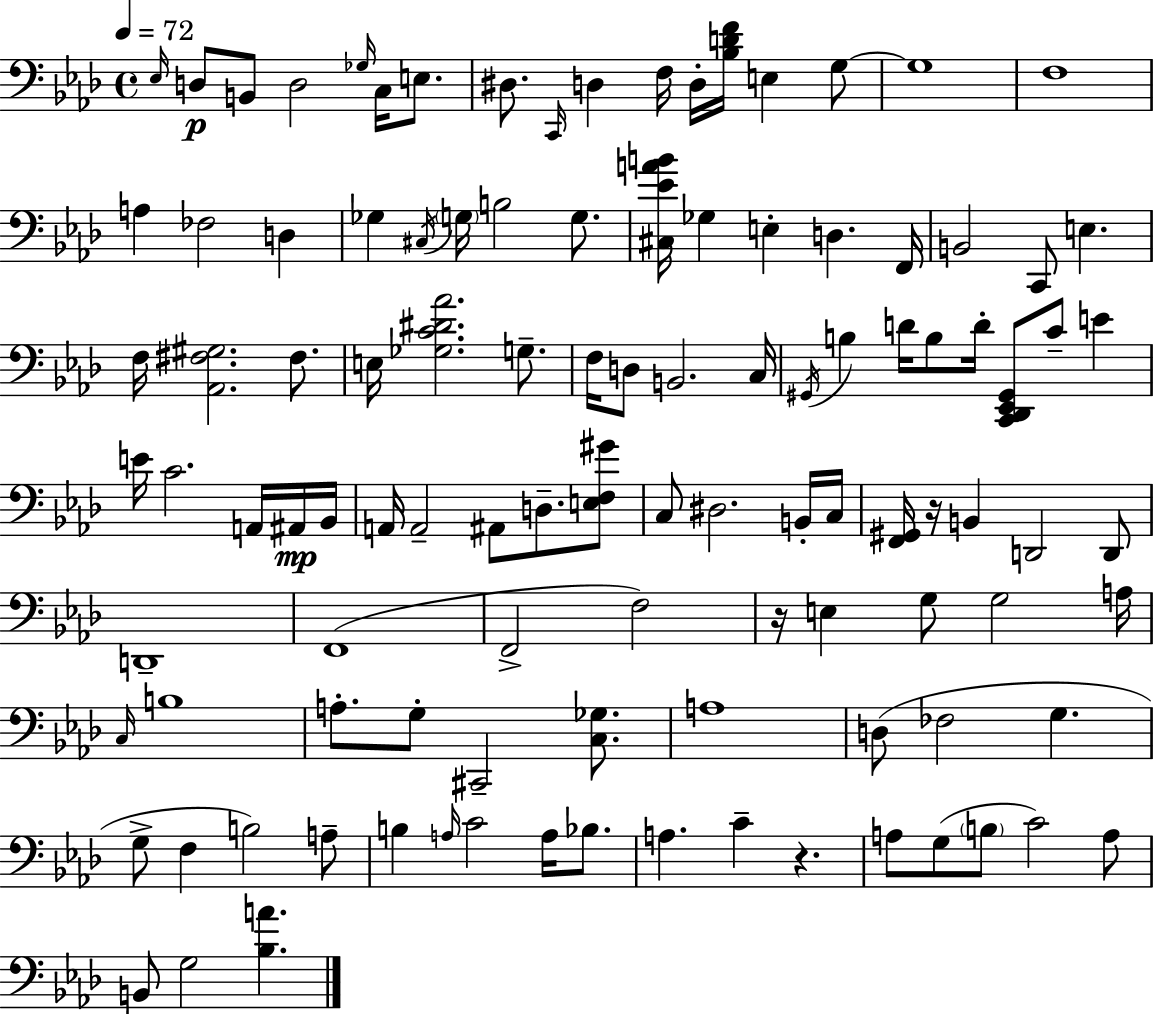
{
  \clef bass
  \time 4/4
  \defaultTimeSignature
  \key aes \major
  \tempo 4 = 72
  \grace { ees16 }\p d8 b,8 d2 \grace { ges16 } c16 e8. | dis8. \grace { c,16 } d4 f16 d16-. <bes d' f'>16 e4 g8~ | g1 | f1 | \break a4 fes2 d4 | ges4 \acciaccatura { cis16 } \parenthesize g16 b2 g8. | <cis ees' a' b'>16 ges4 e4-. d4. f,16 | b,2 c,8 e4. | \break f16 <aes, fis gis>2. fis8. | e16 <ges c' dis' aes'>2. g8.-- | f16 d8 b,2. c16 | \acciaccatura { gis,16 } b4 d'16 b8 d'16-. <c, des, ees, gis,>8 c'8-- e'4 | \break e'16 c'2. a,16 ais,16\mp bes,16 | a,16 a,2-- ais,8 d8.-- <e f gis'>8 | c8 dis2. b,16-. c16 | <f, gis,>16 r16 b,4 d,2 d,8 | \break d,1-- | f,1( | f,2-> f2) | r16 e4 g8 g2 a16 | \break \grace { c16 } b1 | a8.-. g8-. cis,2-- <c ges>8. | a1 | d8( fes2 g4. | \break g8-> f4 b2) a8-- | b4 \grace { a16 } c'2 a16 bes8. | a4. c'4-- r4. | a8 g8( \parenthesize b8 c'2) a8 | \break b,8 g2 <bes a'>4. | \bar "|."
}